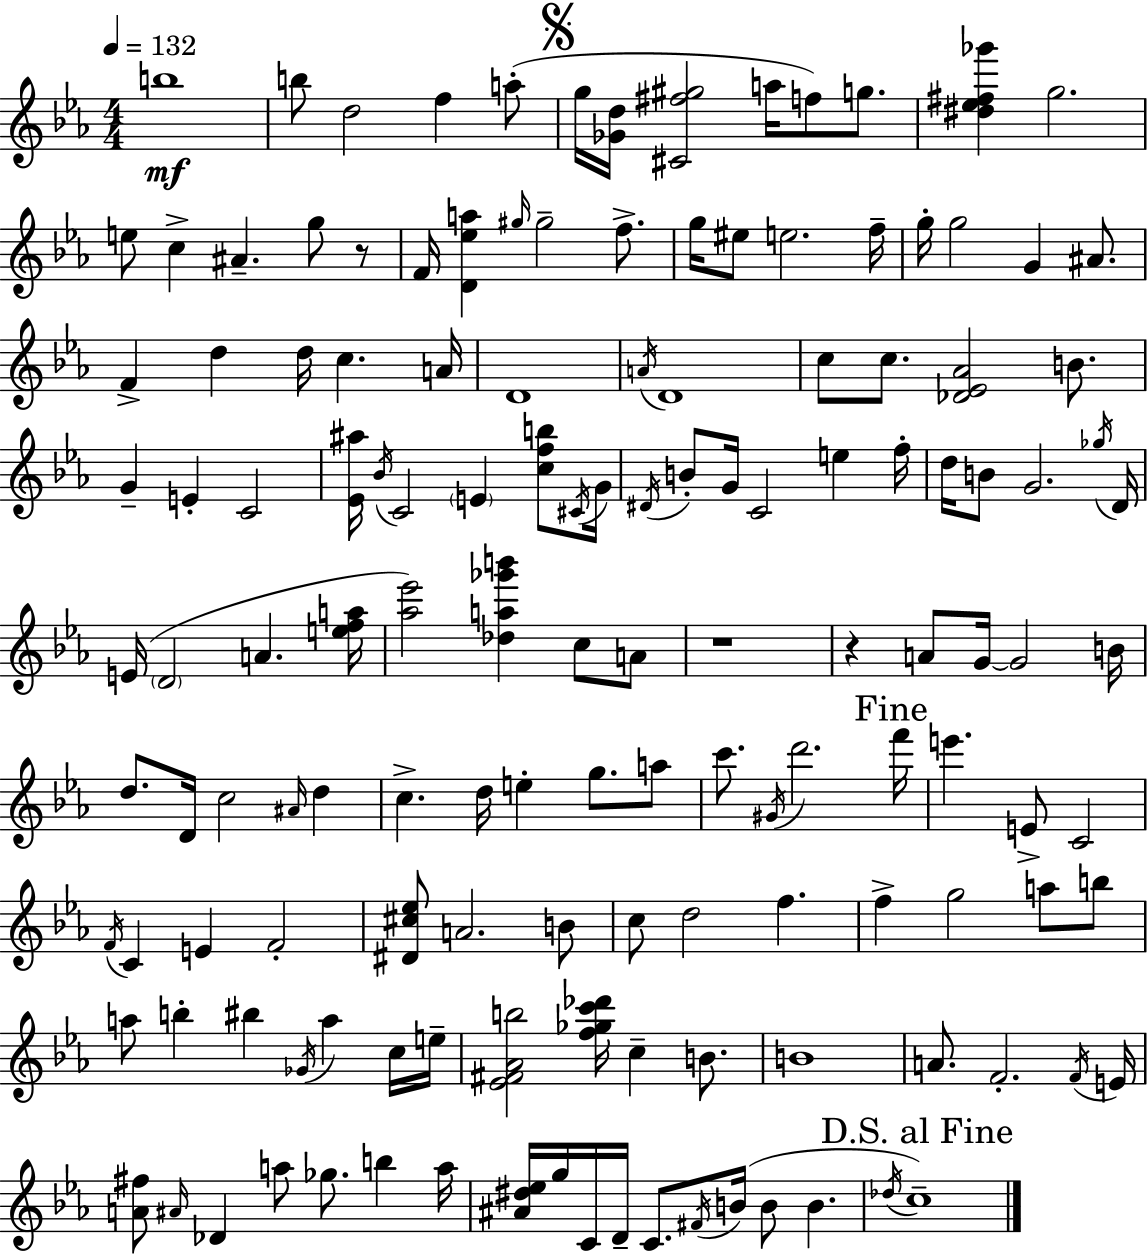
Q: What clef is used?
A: treble